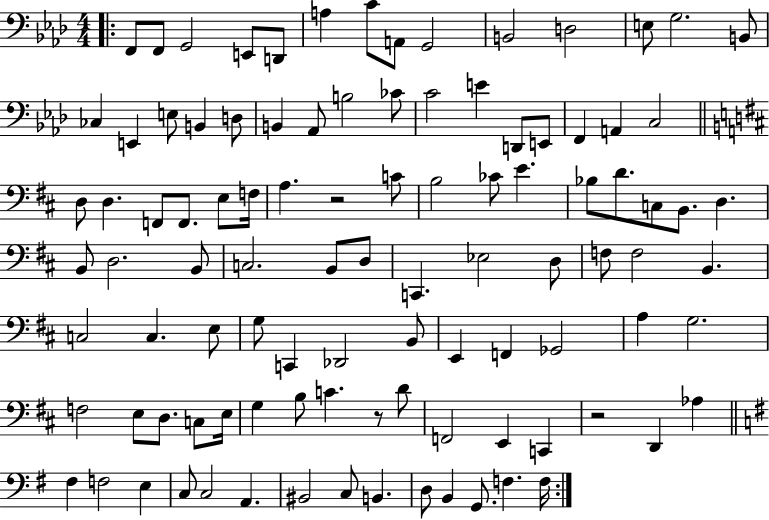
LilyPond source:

{
  \clef bass
  \numericTimeSignature
  \time 4/4
  \key aes \major
  \repeat volta 2 { \bar ".|:" f,8 f,8 g,2 e,8 d,8 | a4 c'8 a,8 g,2 | b,2 d2 | e8 g2. b,8 | \break ces4 e,4 e8 b,4 d8 | b,4 aes,8 b2 ces'8 | c'2 e'4 d,8 e,8 | f,4 a,4 c2 | \break \bar "||" \break \key d \major d8 d4. f,8 f,8. e8 f16 | a4. r2 c'8 | b2 ces'8 e'4. | bes8 d'8. c8 b,8. d4. | \break b,8 d2. b,8 | c2. b,8 d8 | c,4. ees2 d8 | f8 f2 b,4. | \break c2 c4. e8 | g8 c,4 des,2 b,8 | e,4 f,4 ges,2 | a4 g2. | \break f2 e8 d8. c8 e16 | g4 b8 c'4. r8 d'8 | f,2 e,4 c,4 | r2 d,4 aes4 | \break \bar "||" \break \key g \major fis4 f2 e4 | c8 c2 a,4. | bis,2 c8 b,4. | d8 b,4 g,8. f4. f16 | \break }
}